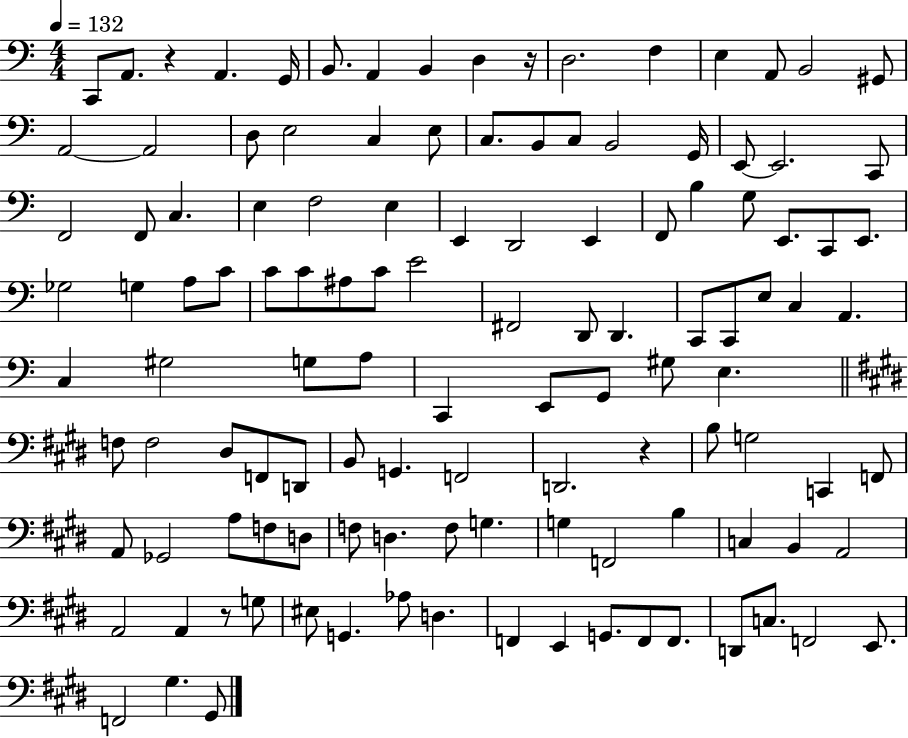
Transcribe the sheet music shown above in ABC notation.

X:1
T:
M:4/4
L:1/8
Q:1/4=132
K:C clef=bass
C,, A,,3/2 z2 A,,3 G,,/2 | B,,3/2 A,,2 B,,2 D,2 z/2 | D,6 F,2 | E,2 A,, B,,4 ^G,, |
A,,4- A,,4 | D, E,4 C,2 E, | C,3/2 B,, C, B,,4 G,,/2 | E,,- E,,6 C,, |
F,,4 F,, C,3 | E,2 F,4 E,2 | E,,2 D,,4 E,,2 | F,, B,2 G, E,,3/2 C,, E,,3/2 |
_G,4 =G,2 A, C | C C ^A, C E4 | ^F,,4 D,, D,,3 | C,, C,, E, C,2 A,,3 |
C,2 ^G,4 =G, A, | C,,2 E,, G,, ^G, E,3 ||
K:E clef=bass
=F, =F,4 D, =F,, =D,, | B,, =G,,3 =F,,4 | =D,,6 z2 | B, =G,4 =C,,2 =F,, |
A,, _G,,4 A, =F, =D, | =F, =D,3 =F, =G,3 | =G,2 =F,,4 B,2 | =C,2 B,,2 A,,4 |
A,,4 A,,2 z =G, | ^E, =G,,3 _A, =D,3 | =F,,2 E,,2 =G,,3/2 =F,, =F,,3/2 | =D,, =C,3/2 =F,,4 E,,3/2 |
=F,,4 G,3 G,, |]